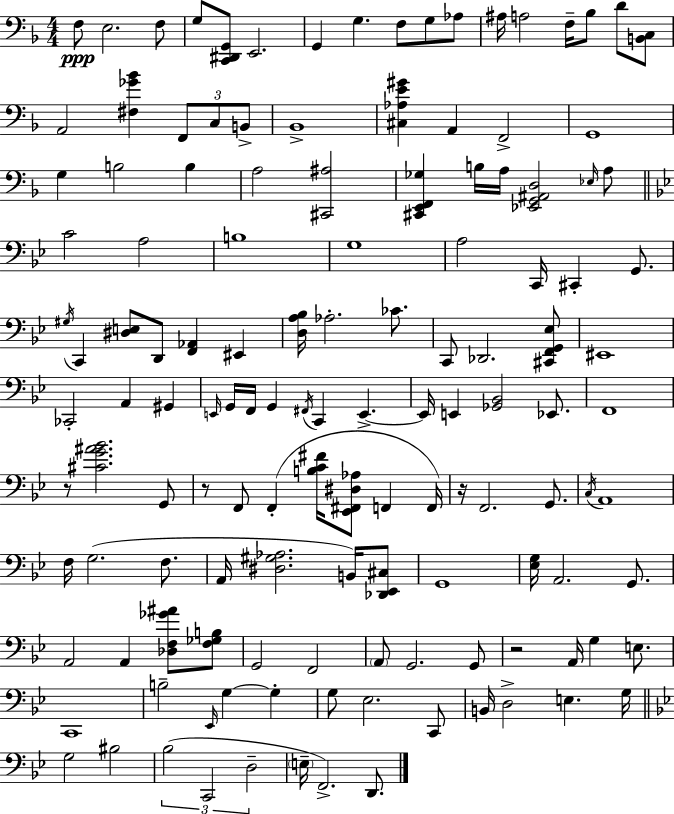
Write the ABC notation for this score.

X:1
T:
M:4/4
L:1/8
K:Dm clef=bass
!ppp!F, E,6 F, | G, [C,,^D,,G,,] E,,6 | G,,2 G,3 F, G, _A, | ^A,/2 =A,4 !tenuto!F,/2 B, D [=B,,C,] |
A,,4 [^F,_GB]2 (3=F,, C, !accent!=B,, | !accent!B,,8 | [^C,_A,E^G]2 =A,,2 !accent!F,,4 | G,,8 |
G,2 =B,4 =B,2 | A,4 [^C,,^A,]4 | [^C,,E,,F,,_G,]2 =B,/2 A,/2 [_E,,=G,,^A,,D,]4 {_E,/2} =A, ||
K:Bb clef=bass
C4 A,4 | =B,8 | G,8 | A,4 C,,/2 .^C,,2 G,,3/2 |
{/^G,/2} C,,2 [^D,=E,] =D,, [F,,_A,,]2 ^E,,2 | [D,A,B,]/2 ._A,6 _C3/2 | C,, _D,,6 [^C,,F,,G,,E,] | ^E,,8 |
._C,,4 A,,2 ^G,,2 | {=E,,/2} G,,/2 F,,/2 G,,2 {/^F,,/2} C,,2 !accent!=E,,3- | =E,,/2 =E,,2 [_G,,B,,]4 _E,,3/2 | F,,8 |
z [^CG^AB]6 G,, | z F,, (.F,,2 [=B,C^F]/2 [E,,^F,,^D,_A,] =F,,2 =F,,/2) | z/2 F,,6 G,,3/2 | {/C,/2} A,,8 |
F,/2 (G,6 F,3/2 | A,,/2 [^D,^G,_A,]6 =B,,/2) [_D,,E,,^C,] | G,,8 | [E,G,]/2 A,,6 G,,3/2 |
A,,4 A,,2 [_D,F,_G^A] [F,_G,=B,] | G,,4 F,,4 | A,, G,,6 G,, | z4 A,,/2 G,2 =E,3/2 |
C,,8 | !tenuto!=B,4 {E,,/2} G,2- .G,2 | G, E,6 C,, | =B,,/2 !accent!D,4 =E,3 G,/2 ||
K:Bb clef=bass
G,4 ^B,4 | (3(B,4 C,,4 !tenuto!D,4 | !tenuto!=E,/2 !accent!F,,6) D,,3/2 |]